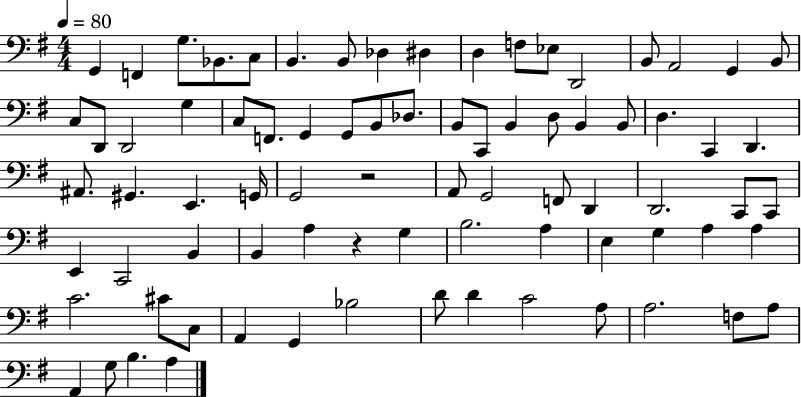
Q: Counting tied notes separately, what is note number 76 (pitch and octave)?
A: B3